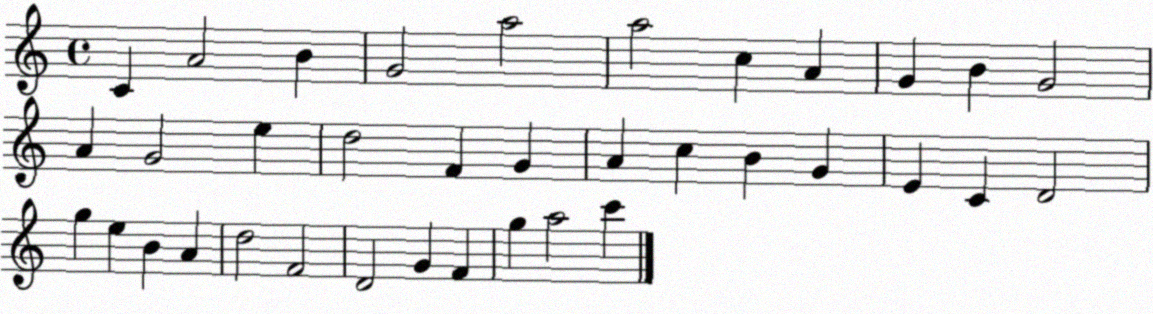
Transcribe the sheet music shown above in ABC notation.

X:1
T:
M:C
L:1/8
K:C
C2 A4 B2 | G4 a4 | a4 c2 A2 | G2 B2 G4 |
A2 G4 e2 | d4 F2 G2 | A2 c2 B2 G2 | E2 C2 D4 |
g2 e2 B2 A2 | d4 F4 | D4 G2 F2 | g2 a4 c'2 |]